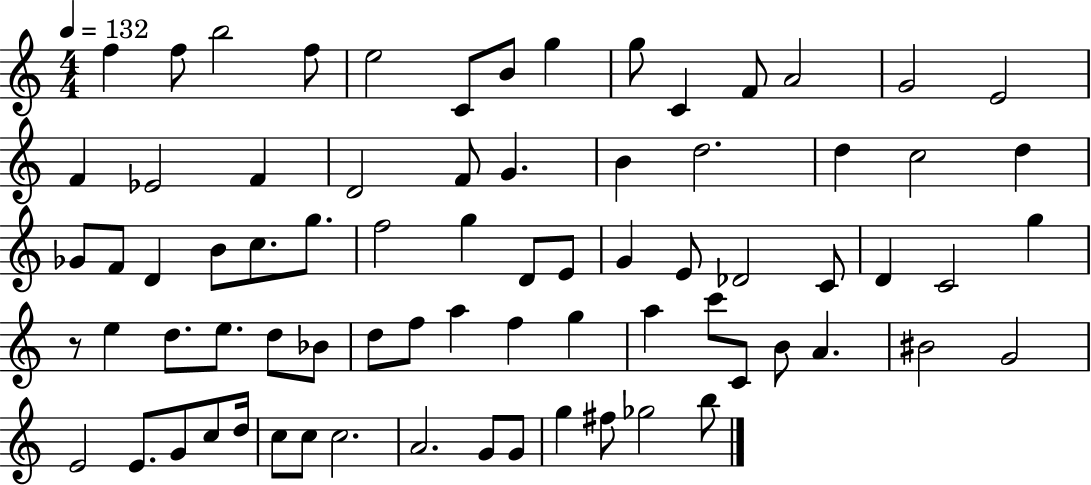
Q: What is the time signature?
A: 4/4